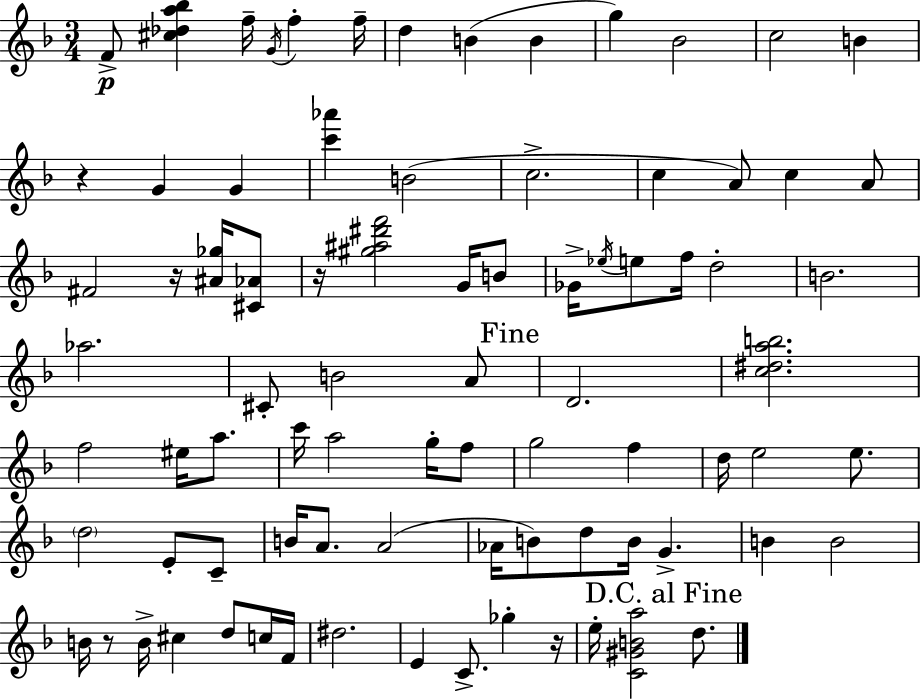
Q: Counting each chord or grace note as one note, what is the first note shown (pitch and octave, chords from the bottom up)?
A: F4